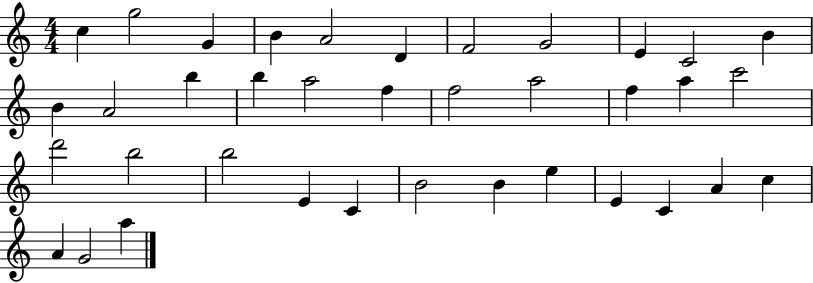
C5/q G5/h G4/q B4/q A4/h D4/q F4/h G4/h E4/q C4/h B4/q B4/q A4/h B5/q B5/q A5/h F5/q F5/h A5/h F5/q A5/q C6/h D6/h B5/h B5/h E4/q C4/q B4/h B4/q E5/q E4/q C4/q A4/q C5/q A4/q G4/h A5/q